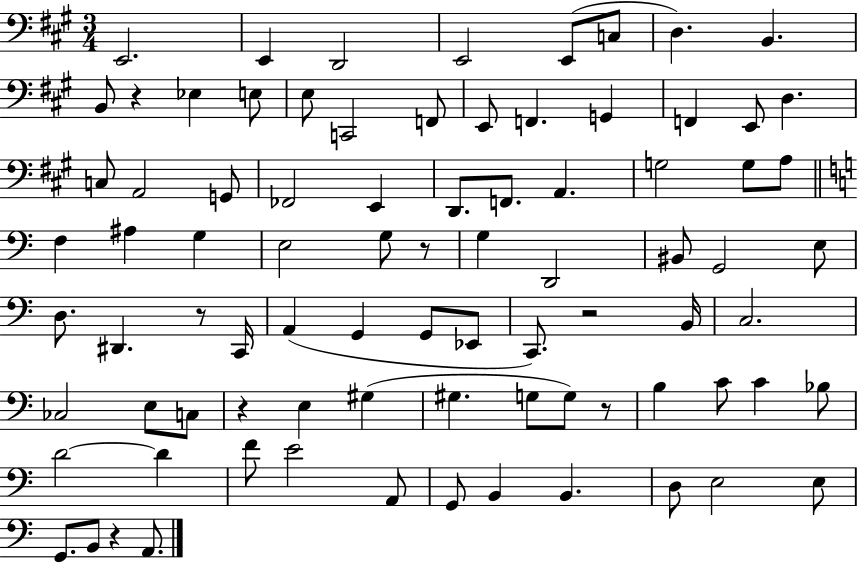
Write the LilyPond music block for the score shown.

{
  \clef bass
  \numericTimeSignature
  \time 3/4
  \key a \major
  e,2. | e,4 d,2 | e,2 e,8( c8 | d4.) b,4. | \break b,8 r4 ees4 e8 | e8 c,2 f,8 | e,8 f,4. g,4 | f,4 e,8 d4. | \break c8 a,2 g,8 | fes,2 e,4 | d,8. f,8. a,4. | g2 g8 a8 | \break \bar "||" \break \key c \major f4 ais4 g4 | e2 g8 r8 | g4 d,2 | bis,8 g,2 e8 | \break d8. dis,4. r8 c,16 | a,4( g,4 g,8 ees,8 | c,8.) r2 b,16 | c2. | \break ces2 e8 c8 | r4 e4 gis4( | gis4. g8 g8) r8 | b4 c'8 c'4 bes8 | \break d'2~ d'4 | f'8 e'2 a,8 | g,8 b,4 b,4. | d8 e2 e8 | \break g,8. b,8 r4 a,8. | \bar "|."
}